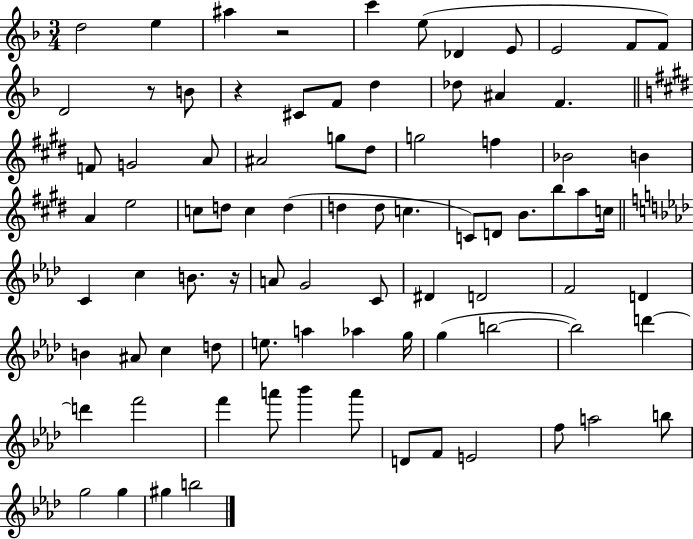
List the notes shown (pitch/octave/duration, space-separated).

D5/h E5/q A#5/q R/h C6/q E5/e Db4/q E4/e E4/h F4/e F4/e D4/h R/e B4/e R/q C#4/e F4/e D5/q Db5/e A#4/q F4/q. F4/e G4/h A4/e A#4/h G5/e D#5/e G5/h F5/q Bb4/h B4/q A4/q E5/h C5/e D5/e C5/q D5/q D5/q D5/e C5/q. C4/e D4/e B4/e. B5/e A5/e C5/s C4/q C5/q B4/e. R/s A4/e G4/h C4/e D#4/q D4/h F4/h D4/q B4/q A#4/e C5/q D5/e E5/e. A5/q Ab5/q G5/s G5/q B5/h B5/h D6/q D6/q F6/h F6/q A6/e Bb6/q A6/e D4/e F4/e E4/h F5/e A5/h B5/e G5/h G5/q G#5/q B5/h